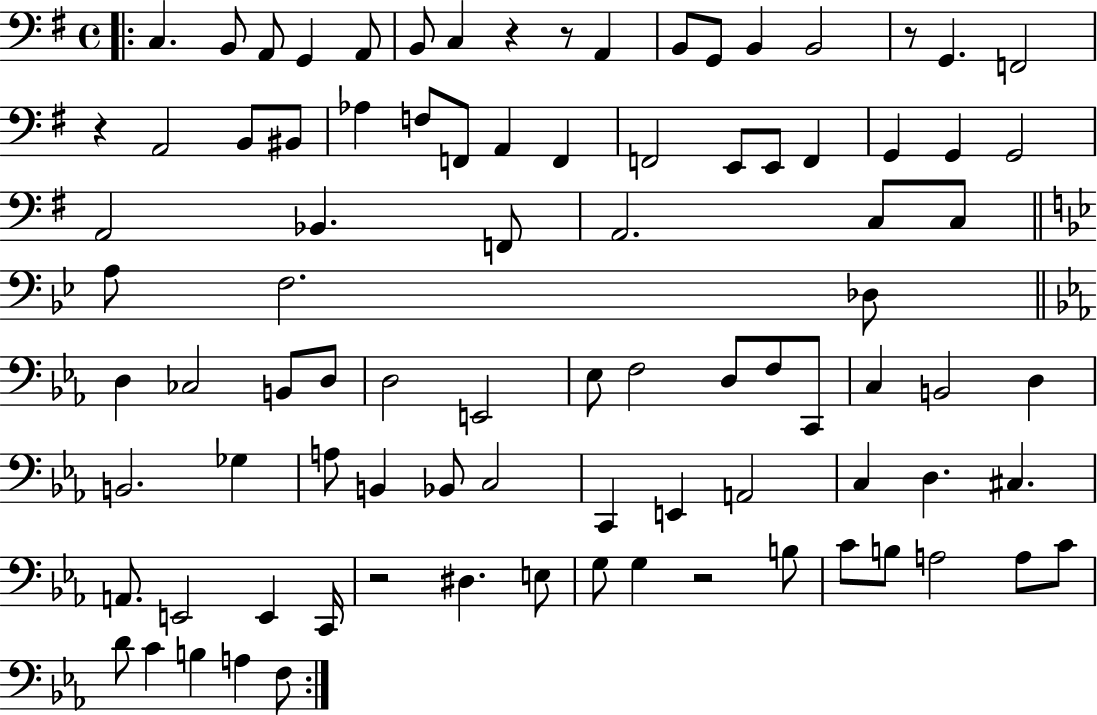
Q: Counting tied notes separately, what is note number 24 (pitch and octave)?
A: E2